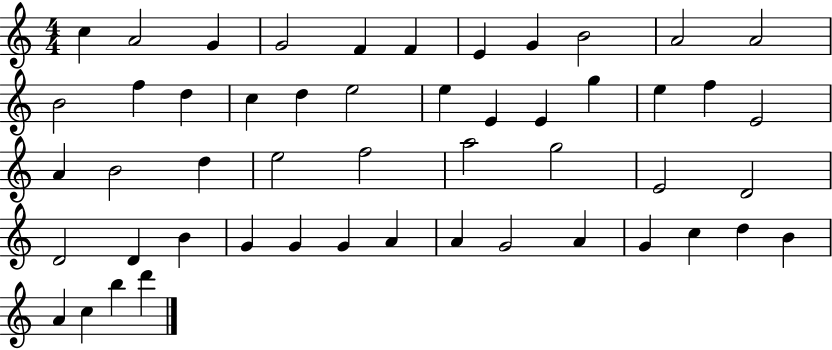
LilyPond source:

{
  \clef treble
  \numericTimeSignature
  \time 4/4
  \key c \major
  c''4 a'2 g'4 | g'2 f'4 f'4 | e'4 g'4 b'2 | a'2 a'2 | \break b'2 f''4 d''4 | c''4 d''4 e''2 | e''4 e'4 e'4 g''4 | e''4 f''4 e'2 | \break a'4 b'2 d''4 | e''2 f''2 | a''2 g''2 | e'2 d'2 | \break d'2 d'4 b'4 | g'4 g'4 g'4 a'4 | a'4 g'2 a'4 | g'4 c''4 d''4 b'4 | \break a'4 c''4 b''4 d'''4 | \bar "|."
}